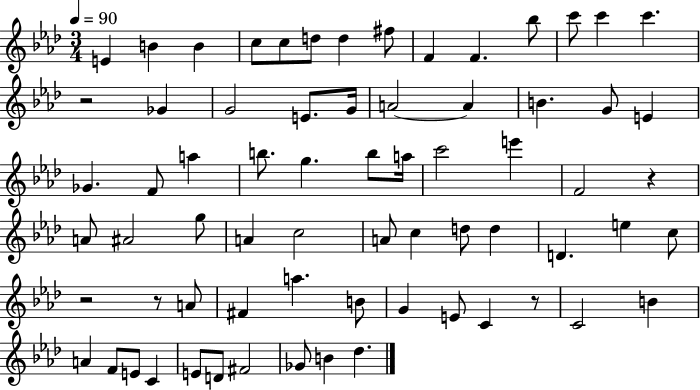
{
  \clef treble
  \numericTimeSignature
  \time 3/4
  \key aes \major
  \tempo 4 = 90
  e'4 b'4 b'4 | c''8 c''8 d''8 d''4 fis''8 | f'4 f'4. bes''8 | c'''8 c'''4 c'''4. | \break r2 ges'4 | g'2 e'8. g'16 | a'2~ a'4 | b'4. g'8 e'4 | \break ges'4. f'8 a''4 | b''8. g''4. b''8 a''16 | c'''2 e'''4 | f'2 r4 | \break a'8 ais'2 g''8 | a'4 c''2 | a'8 c''4 d''8 d''4 | d'4. e''4 c''8 | \break r2 r8 a'8 | fis'4 a''4. b'8 | g'4 e'8 c'4 r8 | c'2 b'4 | \break a'4 f'8 e'8 c'4 | e'8 d'8 fis'2 | ges'8 b'4 des''4. | \bar "|."
}